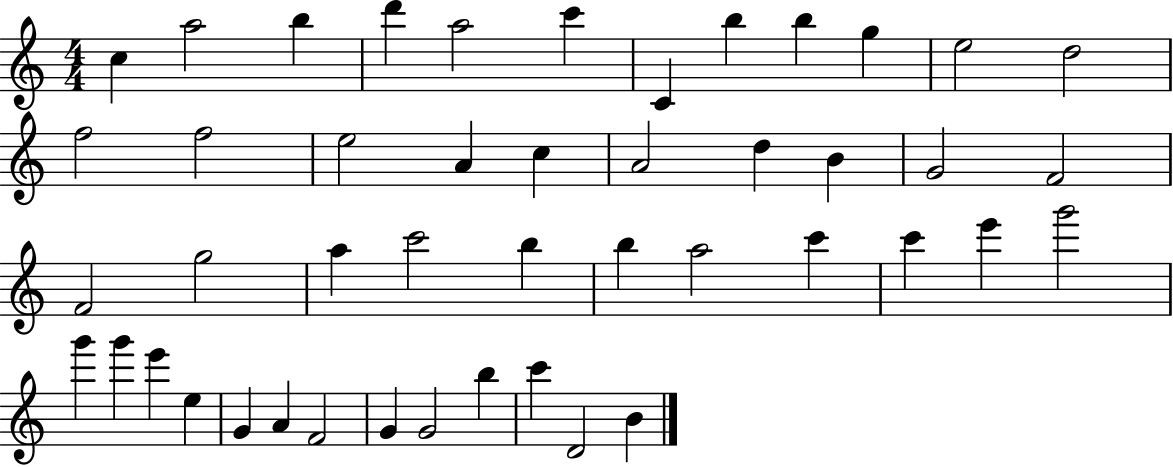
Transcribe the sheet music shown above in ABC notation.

X:1
T:
M:4/4
L:1/8
K:C
c2 a4 b2 | d'2 a4 c'2 | C2 b2 b2 g2 | e4 d4 |
f4 f4 | e4 A2 c2 | A4 d2 B2 | G4 F4 |
F4 g4 | a2 c'4 b2 | b2 a4 c'2 | c'2 e'2 g'4 |
g'2 g'2 e'2 e2 | G2 A2 F4 | G2 G4 b2 | c'2 D4 B2 |]